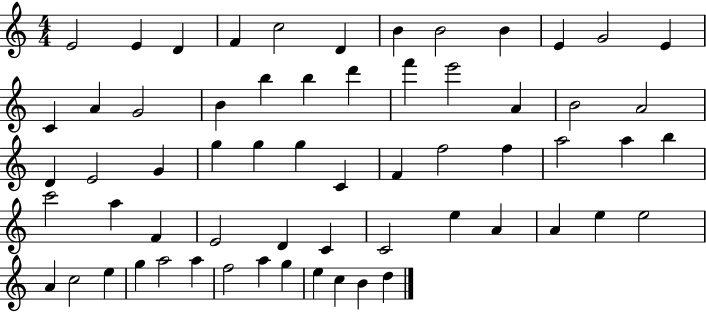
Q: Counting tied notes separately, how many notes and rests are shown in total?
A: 62